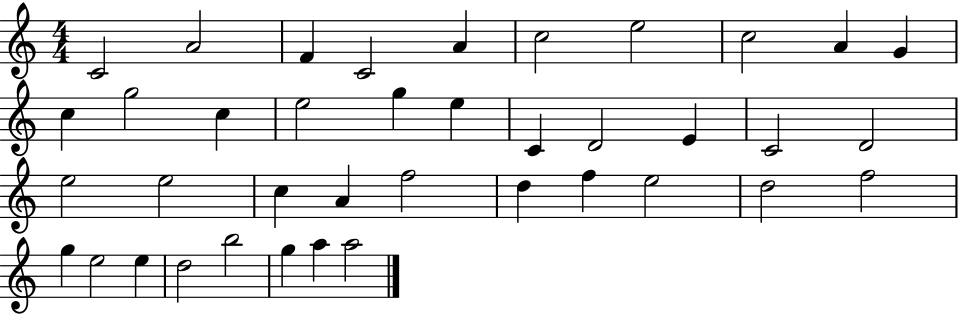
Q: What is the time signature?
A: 4/4